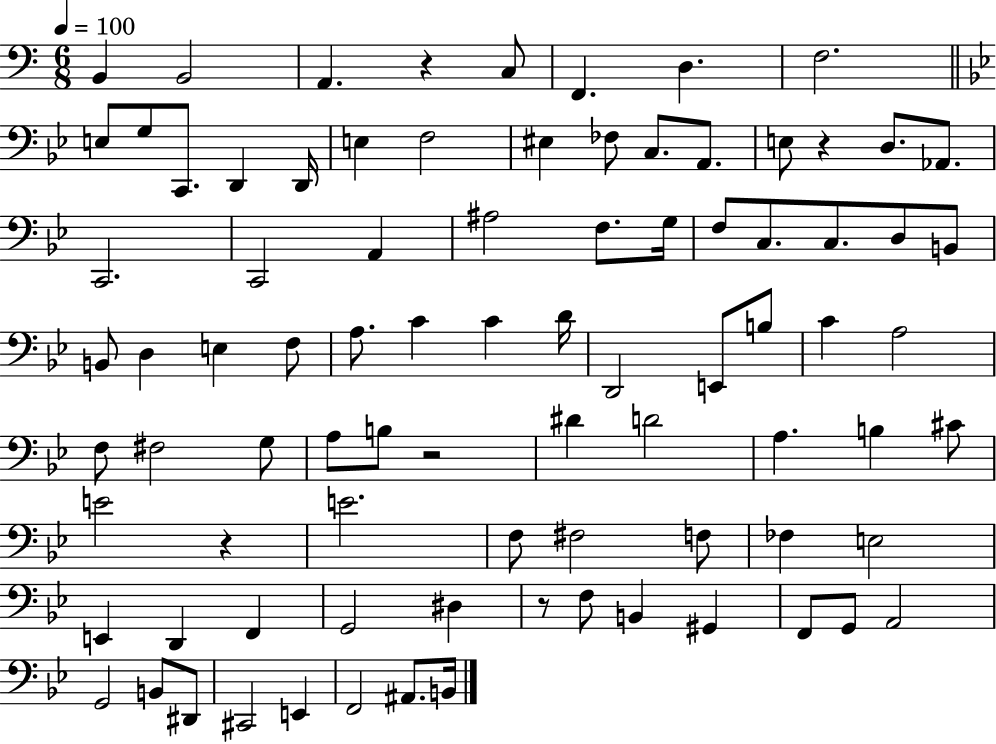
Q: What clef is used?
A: bass